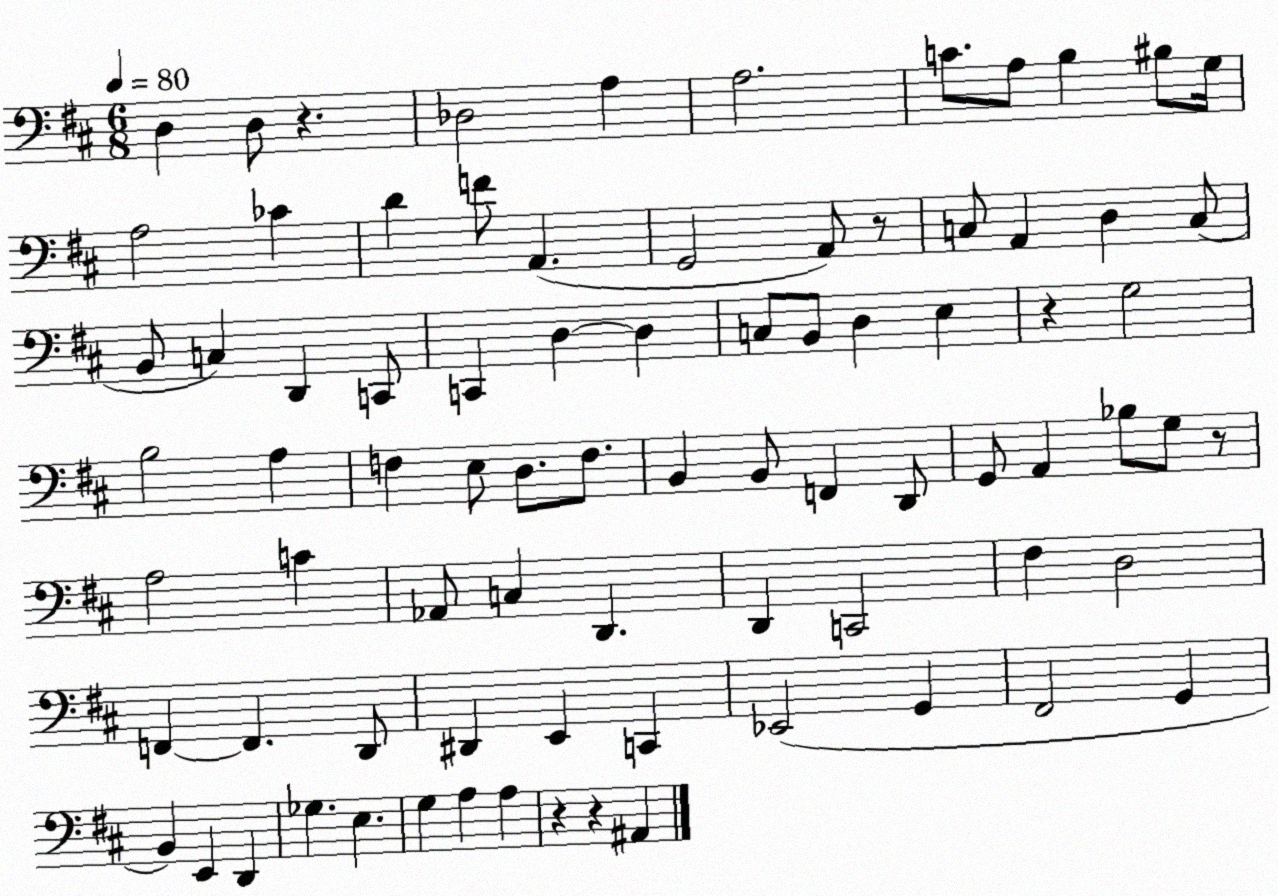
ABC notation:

X:1
T:
M:6/8
L:1/8
Q:1/4=80
K:D clef=bass
D,2 D, z3 | _D,4 A,2 | A,6 | =C3/2 A, B,2 ^B, G,/2 |
A,4 _C2 | D2 =F (A,,3 | G,,4 A,,) z | =C, A,,2 D,2 (=C, |
B,, =C,2) D,,2 =C,, | =C,,2 D,2- D,2 | =C, B,, D,2 E,2 | z2 G,4 |
B,4 A,2 | =F,2 E, D,3/2 =F,3/2 | B,,2 B,, =F,,2 D,, | G,, A,,2 _B, G, z |
A,4 =C2 | _A,, =C,2 D,,3 | D,,2 =C,,4 | F,2 D,4 |
=F,,2- =F,,3 D,, | ^D,,2 E,,2 =C,,2 | (_E,,4 G,,2 | F,,4 G,,2 |
B,,2) E,,2 D,,2 | _G,3 E,3 | G,2 A,2 A,2 | z2 z2 ^A,,2 |]